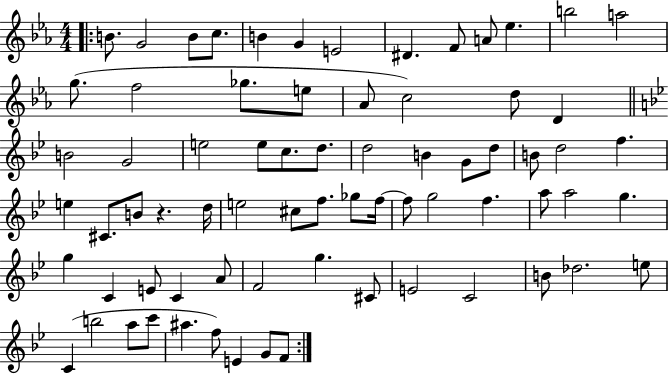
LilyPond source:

{
  \clef treble
  \numericTimeSignature
  \time 4/4
  \key ees \major
  \repeat volta 2 { \bar ".|:" b'8. g'2 b'8 c''8. | b'4 g'4 e'2 | dis'4. f'8 a'8 ees''4. | b''2 a''2 | \break g''8.( f''2 ges''8. e''8 | aes'8 c''2) d''8 d'4 | \bar "||" \break \key bes \major b'2 g'2 | e''2 e''8 c''8. d''8. | d''2 b'4 g'8 d''8 | b'8 d''2 f''4. | \break e''4 cis'8. b'8 r4. d''16 | e''2 cis''8 f''8. ges''8 f''16~ | f''8 g''2 f''4. | a''8 a''2 g''4. | \break g''4 c'4 e'8 c'4 a'8 | f'2 g''4. cis'8 | e'2 c'2 | b'8 des''2. e''8 | \break c'4( b''2 a''8 c'''8 | ais''4. f''8) e'4 g'8 f'8 | }
}